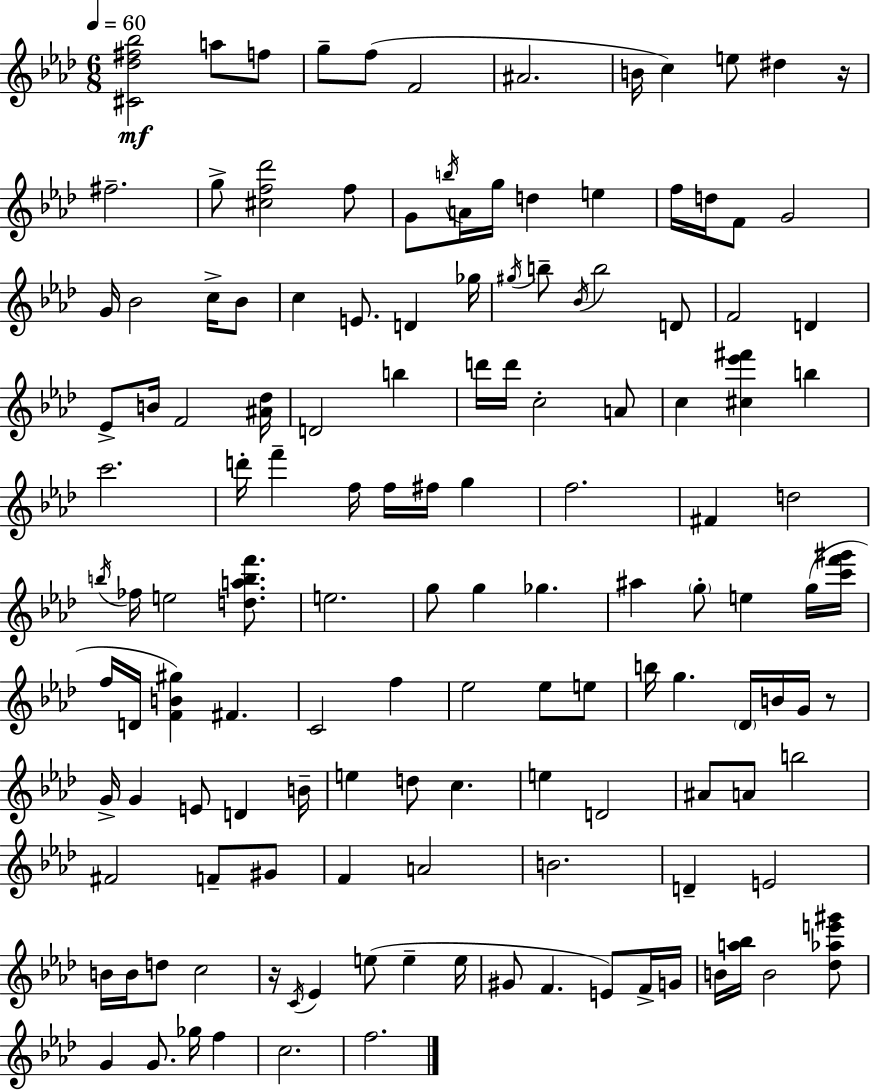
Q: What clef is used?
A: treble